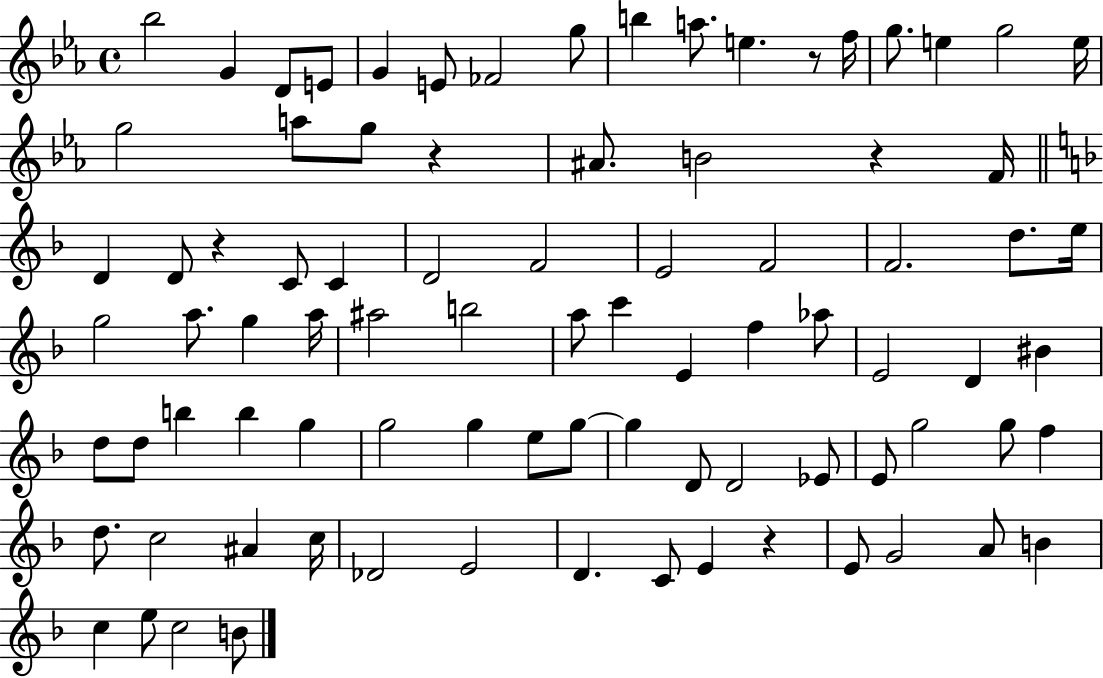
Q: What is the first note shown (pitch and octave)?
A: Bb5